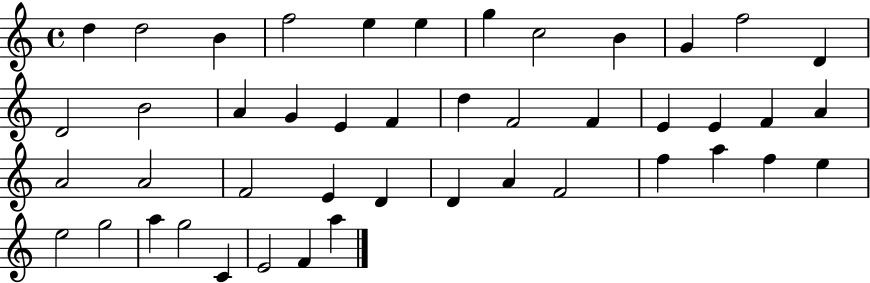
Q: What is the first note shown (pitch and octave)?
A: D5